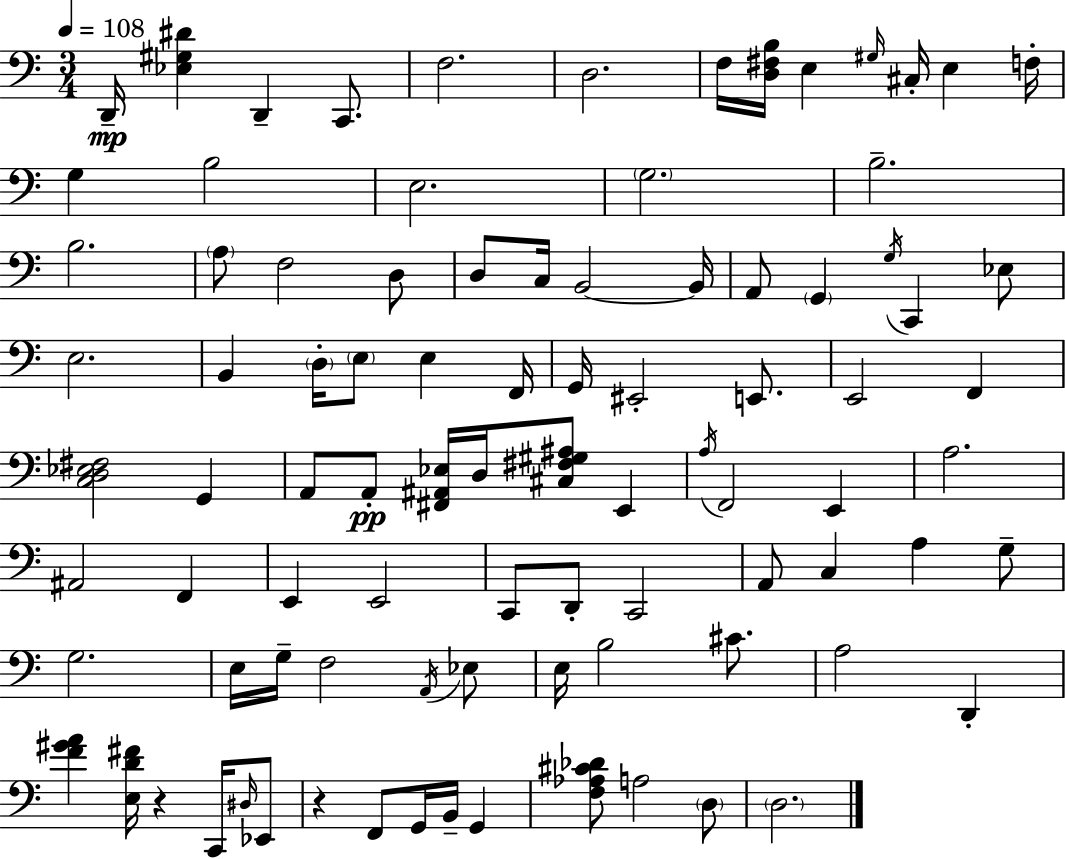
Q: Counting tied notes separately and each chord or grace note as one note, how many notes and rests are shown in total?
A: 91